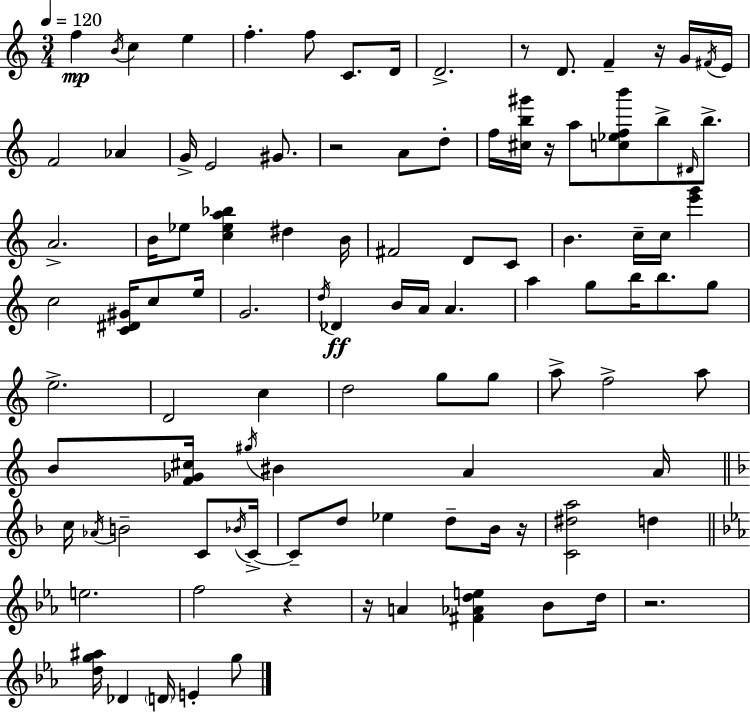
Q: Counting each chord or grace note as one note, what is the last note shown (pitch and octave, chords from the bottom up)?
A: G5